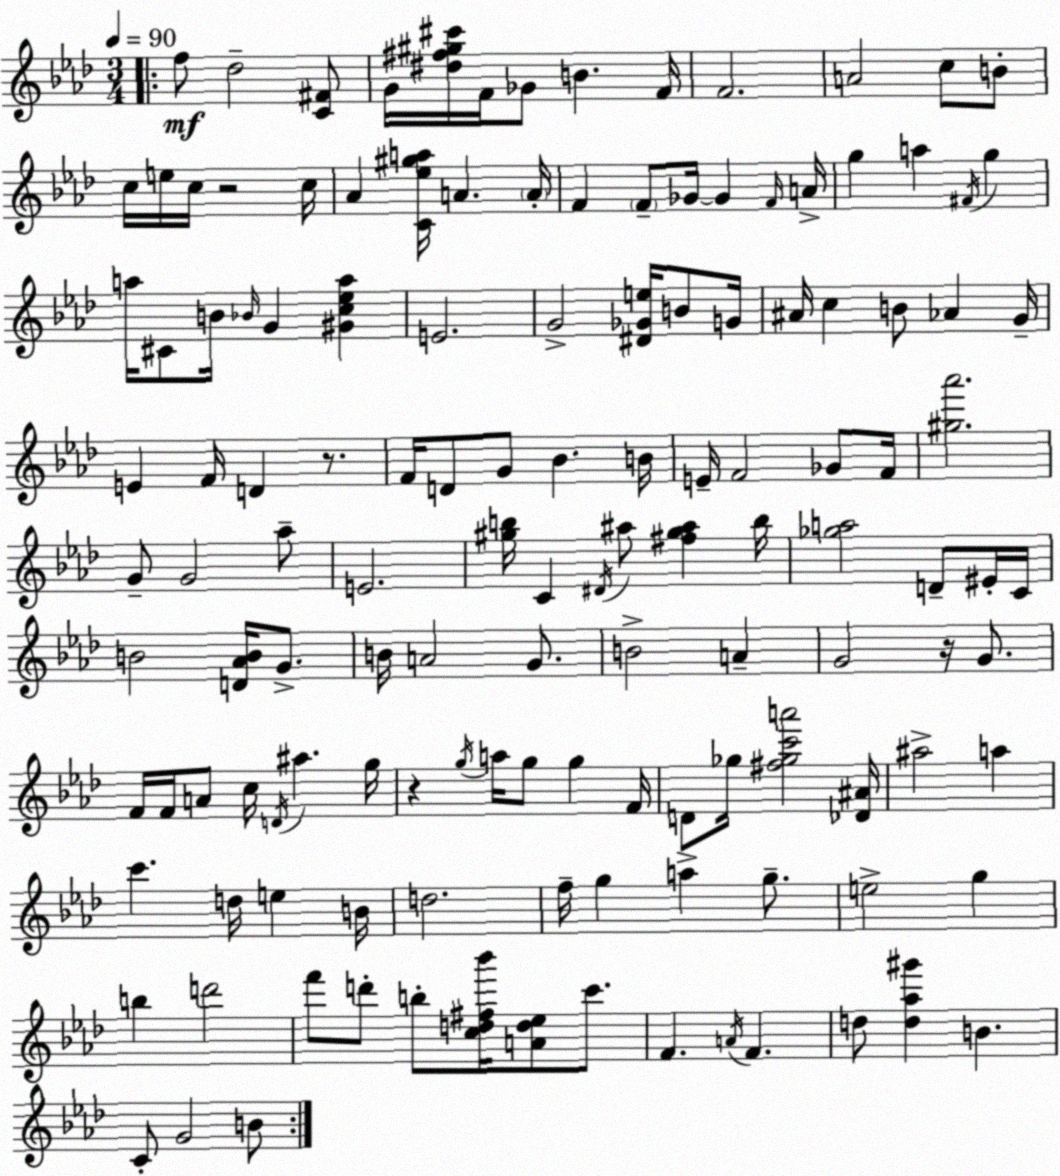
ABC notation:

X:1
T:
M:3/4
L:1/8
Q:1/4=90
K:Fm
|: !mf!f !tenuto!d4 [C^F] | G/2 [^d^f^g^c']/2 =F/2 _G =B3 =F/2 | F6 | =A4 c .=B |
c/2 =e/2 c/2 z4 c/2 | A2 [Ce^g=a]/2 =A3 .=A/2 | F2 !tenuto!F _G/2- _G2 {F/2} !accent!=A/2 | g2 =a2 {/^F/2} g2 |
=a/2 ^C =B/2 {_B/2} G2 [^G=ce=a]2 | =E6 | !accent!G4 [^D_G=e]/2 =B =G/2 | ^A/2 c2 =B _A2 !tenuto!G/2 |
=E2 F/2 =D2 z3/2 | F/2 =D G B3 =B/2 | !tenuto!=E/2 F4 _G F/2 | [^ga']6 |
!tenuto!G G4 !tenuto!a | =E6 | [^g=b]/2 C2 {/^D/2} ^a [^f^g^a]2 =b/2 | [_g=a]4 !tenuto!=D .^E/2 C/2 |
=B4 [=DA=B]/2 !accent!G3/2 | =B/2 =A4 G3/2 | !accent!=B4 !tenuto!=A2 | G4 z/2 G3/2 |
F/2 F/2 =A c/2 {/=D/2} ^a3 g/2 | z2 {/g/2} =a/2 g g2 F/2 | =D _g/2 [^f_gc'=a']4 [_D^A]/2 | !accent!^a4 =a2 |
c'3 =d/2 =e2 =B/2 | =d6 | !tenuto!f/2 g2 !accent!=a2 !tenuto!g3/2 | !accent!=e4 g2 |
=b2 =d'4 | f' .=d' .=b [c=d^f_b']/2 [=A=de] c'3/2 | F3 {/=A/2} F3 | =d [=da^g']2 =B3 |
.C G4 =B :|